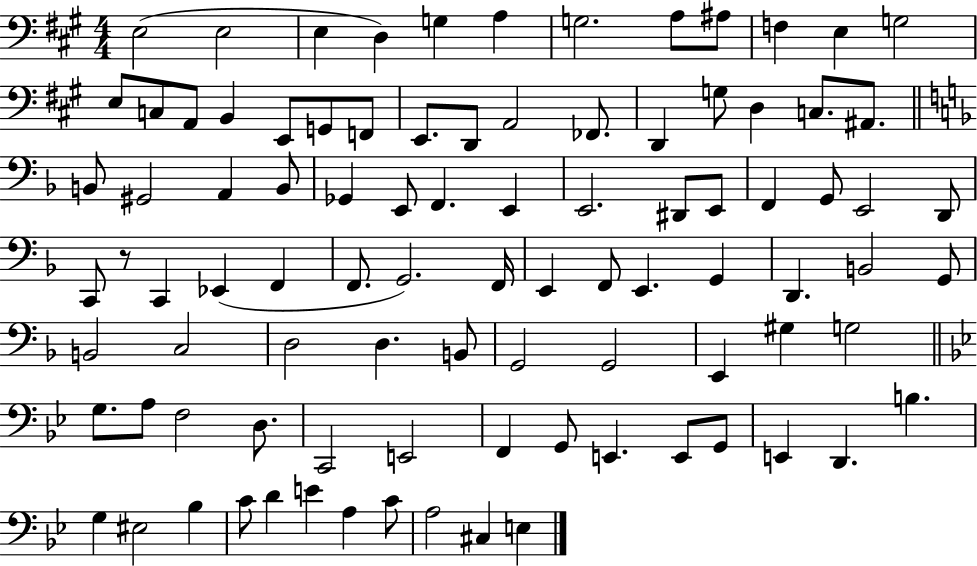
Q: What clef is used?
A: bass